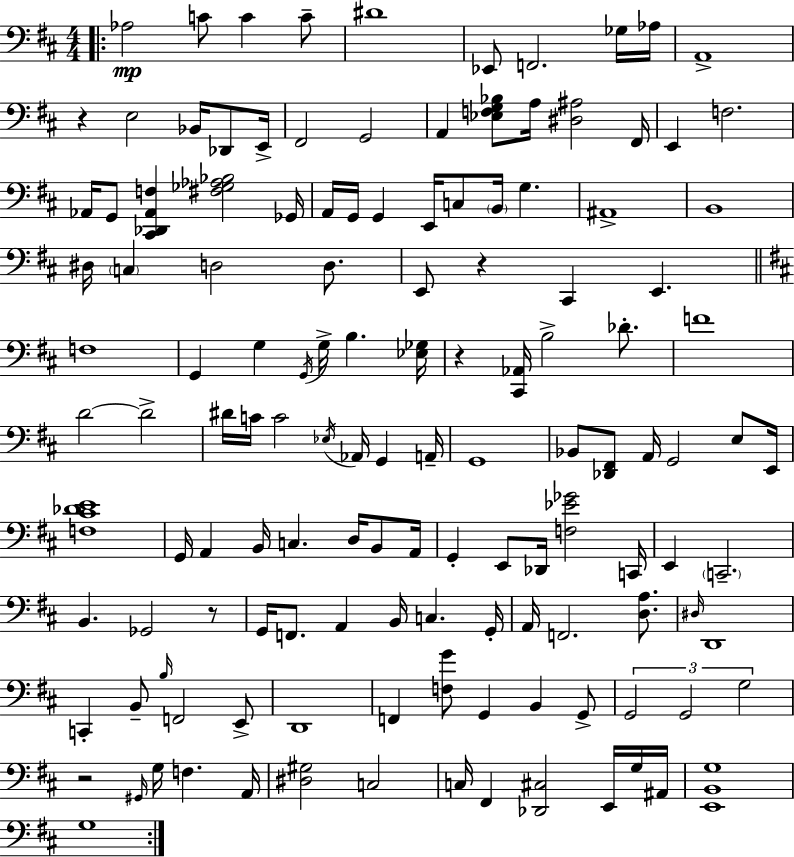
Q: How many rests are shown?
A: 5